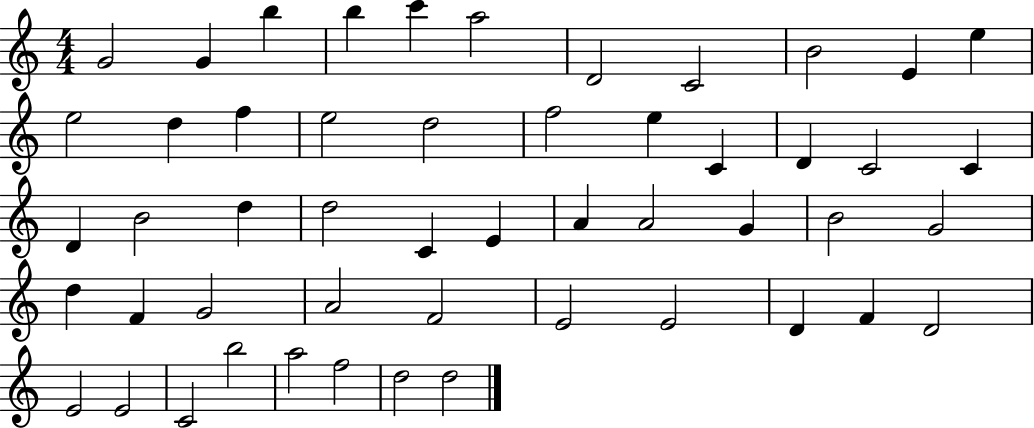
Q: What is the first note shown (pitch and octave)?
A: G4